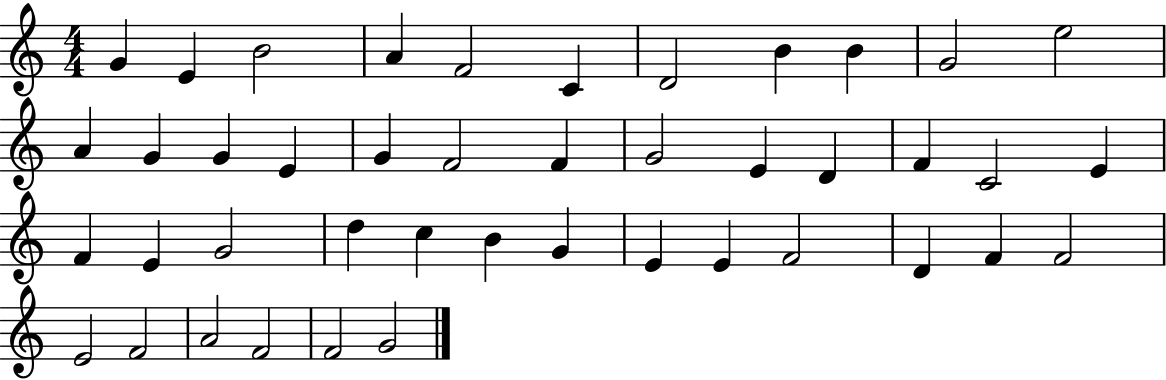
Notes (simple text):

G4/q E4/q B4/h A4/q F4/h C4/q D4/h B4/q B4/q G4/h E5/h A4/q G4/q G4/q E4/q G4/q F4/h F4/q G4/h E4/q D4/q F4/q C4/h E4/q F4/q E4/q G4/h D5/q C5/q B4/q G4/q E4/q E4/q F4/h D4/q F4/q F4/h E4/h F4/h A4/h F4/h F4/h G4/h